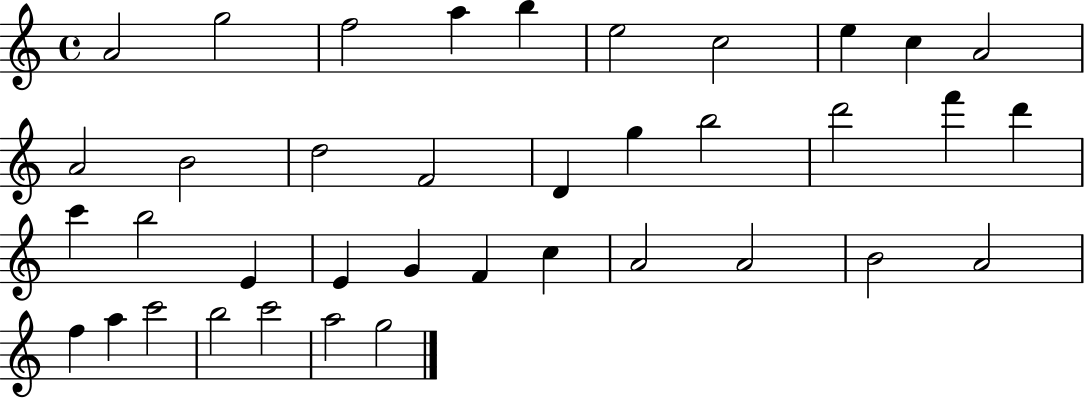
A4/h G5/h F5/h A5/q B5/q E5/h C5/h E5/q C5/q A4/h A4/h B4/h D5/h F4/h D4/q G5/q B5/h D6/h F6/q D6/q C6/q B5/h E4/q E4/q G4/q F4/q C5/q A4/h A4/h B4/h A4/h F5/q A5/q C6/h B5/h C6/h A5/h G5/h